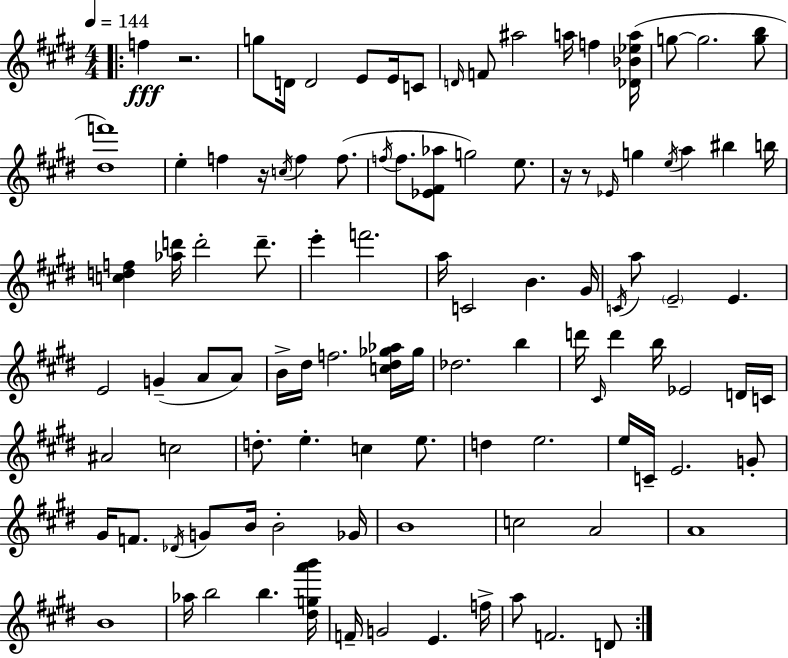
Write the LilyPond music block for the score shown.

{
  \clef treble
  \numericTimeSignature
  \time 4/4
  \key e \major
  \tempo 4 = 144
  \repeat volta 2 { \bar ".|:" f''4\fff r2. | g''8 d'16 d'2 e'8 e'16 c'8 | \grace { d'16 } f'8 ais''2 a''16 f''4 <des' bes' ees'' a''>16( | g''8~ g''2. <g'' b''>8 | \break <dis'' f'''>1) | e''4-. f''4 r16 \acciaccatura { c''16 } f''4 f''8.( | \acciaccatura { f''16 } f''8. <ees' fis' aes''>8 g''2) e''8. | r16 r8 \grace { ees'16 } g''4 \acciaccatura { e''16 } a''4 bis''4 b''16 | \break <c'' d'' f''>4 <aes'' d'''>16 d'''2-. d'''8.-- | e'''4-. f'''2. | a''16 c'2 b'4. gis'16 | \acciaccatura { c'16 } a''8 \parenthesize e'2-- e'4. | \break e'2 g'4--( a'8 a'8) | b'16-> dis''16 f''2. <c'' dis'' ges'' aes''>16 ges''16 | des''2. b''4 | d'''16 \grace { cis'16 } d'''4 b''16 ees'2 d'16 c'16 | \break ais'2 c''2 | d''8.-. e''4.-. c''4 e''8. | d''4 e''2. | e''16 c'16-- e'2. g'8-. | \break gis'16 f'8. \acciaccatura { des'16 } g'8 b'16 b'2-. ges'16 | b'1 | c''2 a'2 | a'1 | \break b'1 | aes''16 b''2 b''4. <dis'' g'' a''' b'''>16 | f'16-- g'2 e'4. f''16-> | a''8 f'2. d'8 | \break }
}